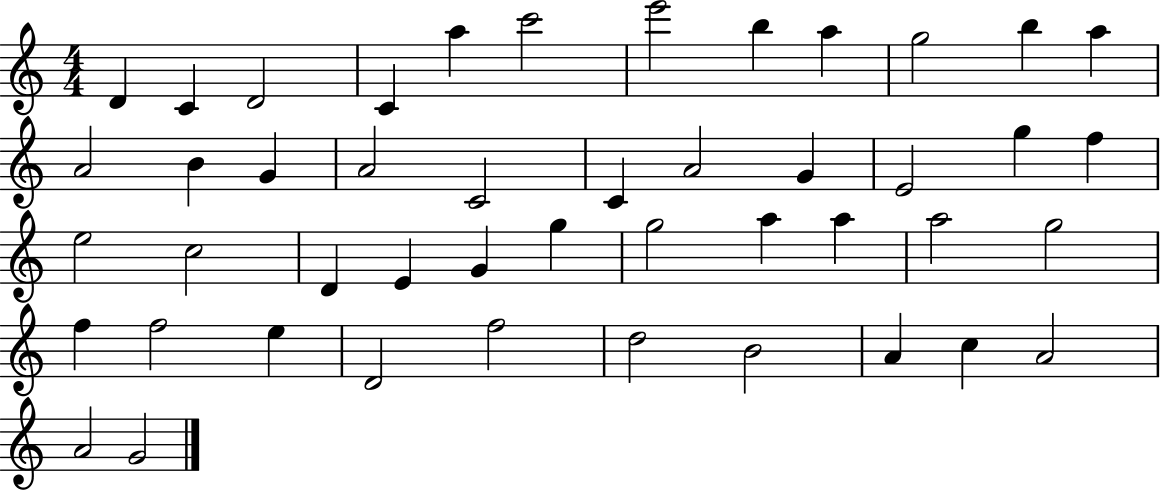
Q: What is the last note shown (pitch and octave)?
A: G4